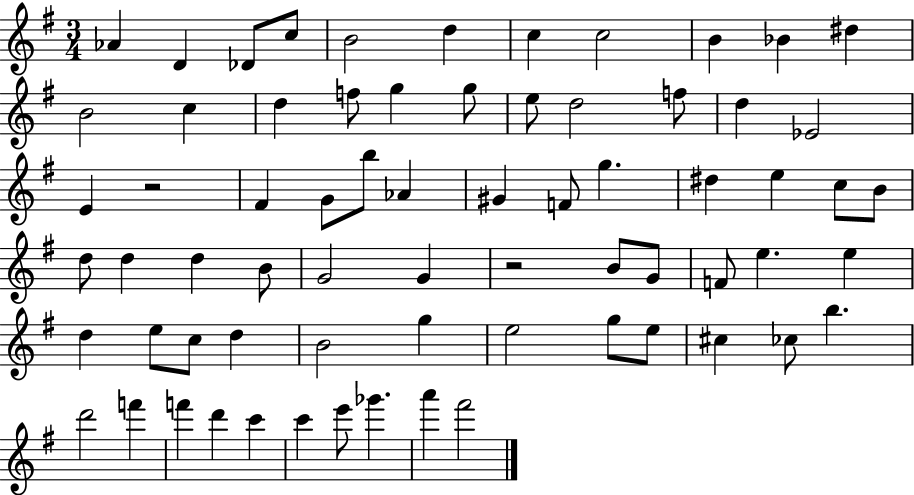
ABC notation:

X:1
T:
M:3/4
L:1/8
K:G
_A2 D2 _D c | B4 d2 | c2 c4 | B2 _B2 ^d2 |
B4 c2 | d2 =f g2 g | e d4 =f | d2 _E4 |
E2 z4 | F2 G b _A2 | ^G2 =F =g3 | ^d2 e2 c B |
d d2 d2 B | G4 G2 | z4 B G | =F e3 e2 |
d2 e c d2 | B4 g2 | e4 g e | ^c2 _c b3 |
d'4 =f'2 | =f'2 d'2 c'2 | c'2 e' _g'3 | a'2 f'4 |]